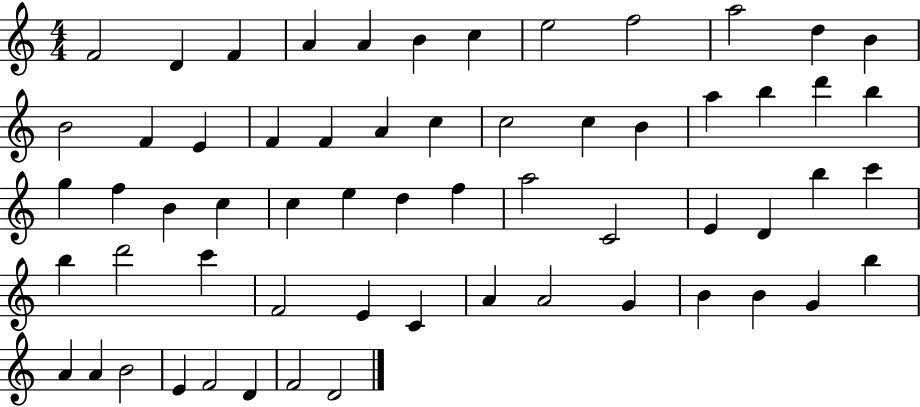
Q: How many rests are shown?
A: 0